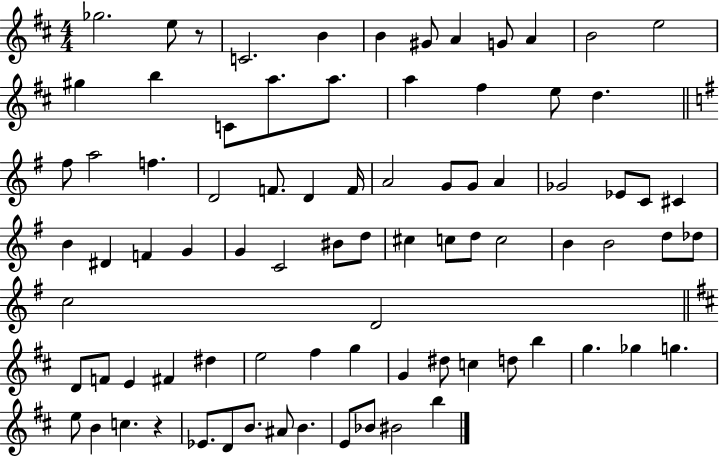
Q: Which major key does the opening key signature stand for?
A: D major